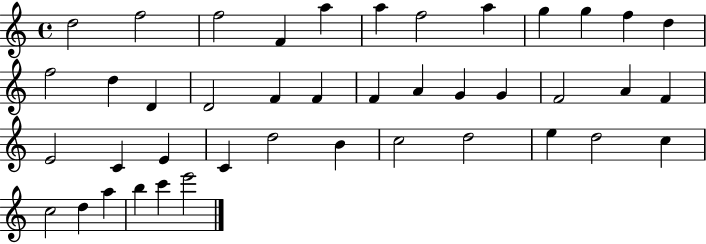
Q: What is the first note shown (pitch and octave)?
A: D5